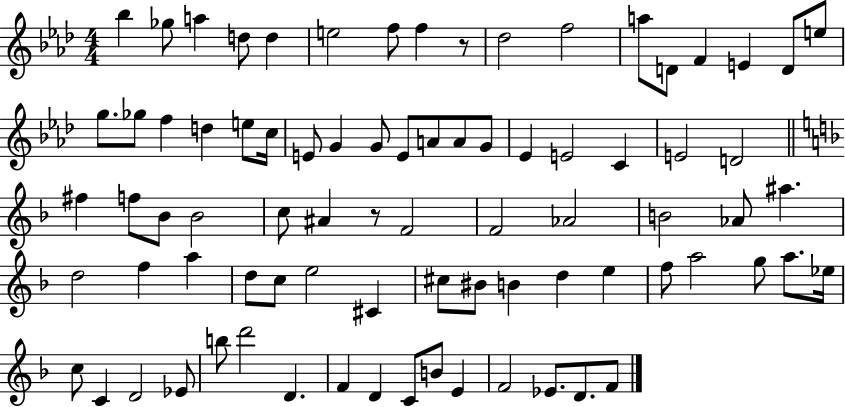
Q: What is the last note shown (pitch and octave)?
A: F4